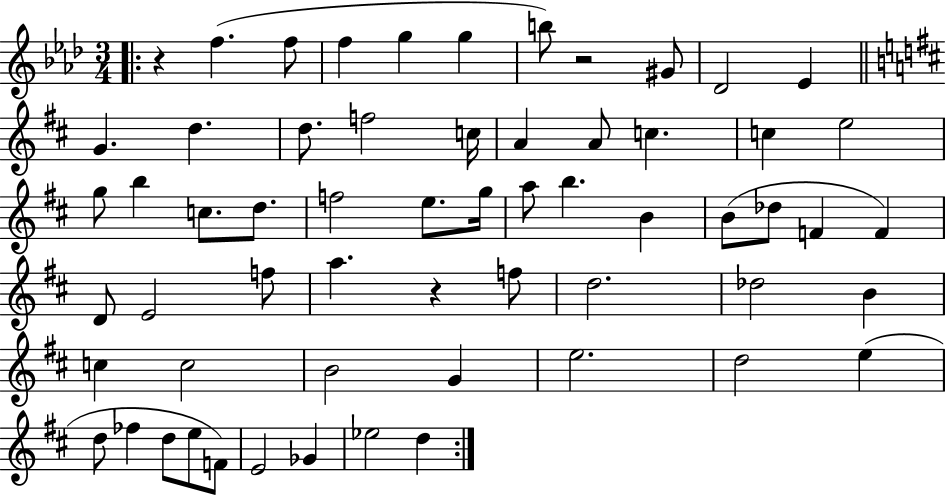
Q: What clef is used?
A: treble